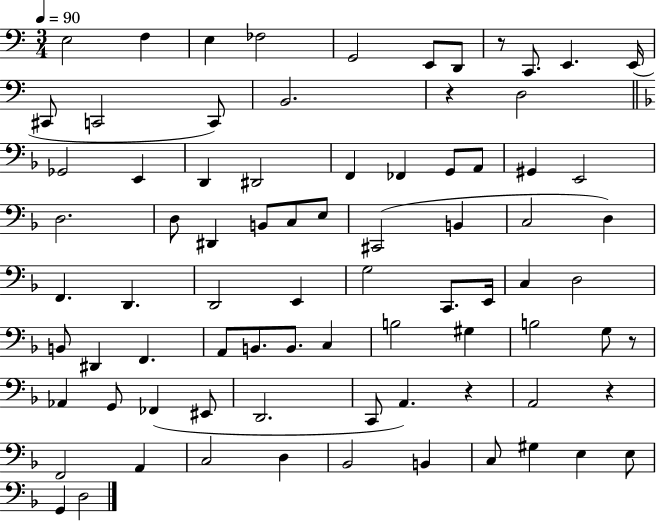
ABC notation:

X:1
T:
M:3/4
L:1/8
Q:1/4=90
K:C clef=bass
E,4 F,2 | E,2 _F,4 | G,,4 E,, D,, | z C,,3/2 E,,3 (E,,/2 |
^C,, =C,,4 =C,,) | B,,6 | z2 D,4 ||
K:F clef=bass
_G,,4 E,,2 | D,,2 ^D,,4 | F,,2 _F,,2 G,, A,, | ^G,,2 E,,4 |
D,6 | D, ^D,,2 =B,, C, E, | (^C,,4 =B,,2 | C,4 D,2) |
F,,3 D,,3 | D,,4 E,,2 | G,4 C,,3/2 E,,/2 | C,2 D,4 |
=B,, ^D,,2 F,,3 | A,, =B,,3/2 =B,,3/2 C,2 | =B,4 ^G,2 | =B,4 G, z |
_A,,2 G,, (_F,,2 ^E,, | D,,6 | C,, A,,3) z2 | A,,4 z2 |
F,,4 A,,2 | C,4 D,2 | B,,4 =B,,2 | C, ^G,2 E,2 E, |
G,,2 D,4 |]